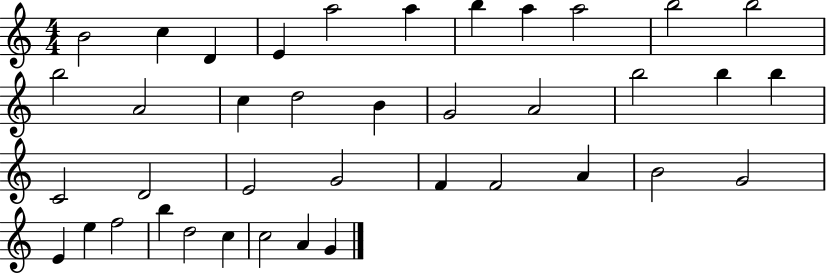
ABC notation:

X:1
T:
M:4/4
L:1/8
K:C
B4 c2 D2 | E2 a4 a2 | b2 a2 a4 | b4 b4 |
b4 A4 | c2 d4 B2 | G4 A4 | b4 b2 b2 |
C4 D4 | E4 G4 | F2 F4 A2 | B4 G4 |
E2 e2 f4 | b2 d4 c2 | c4 A2 G2 |]